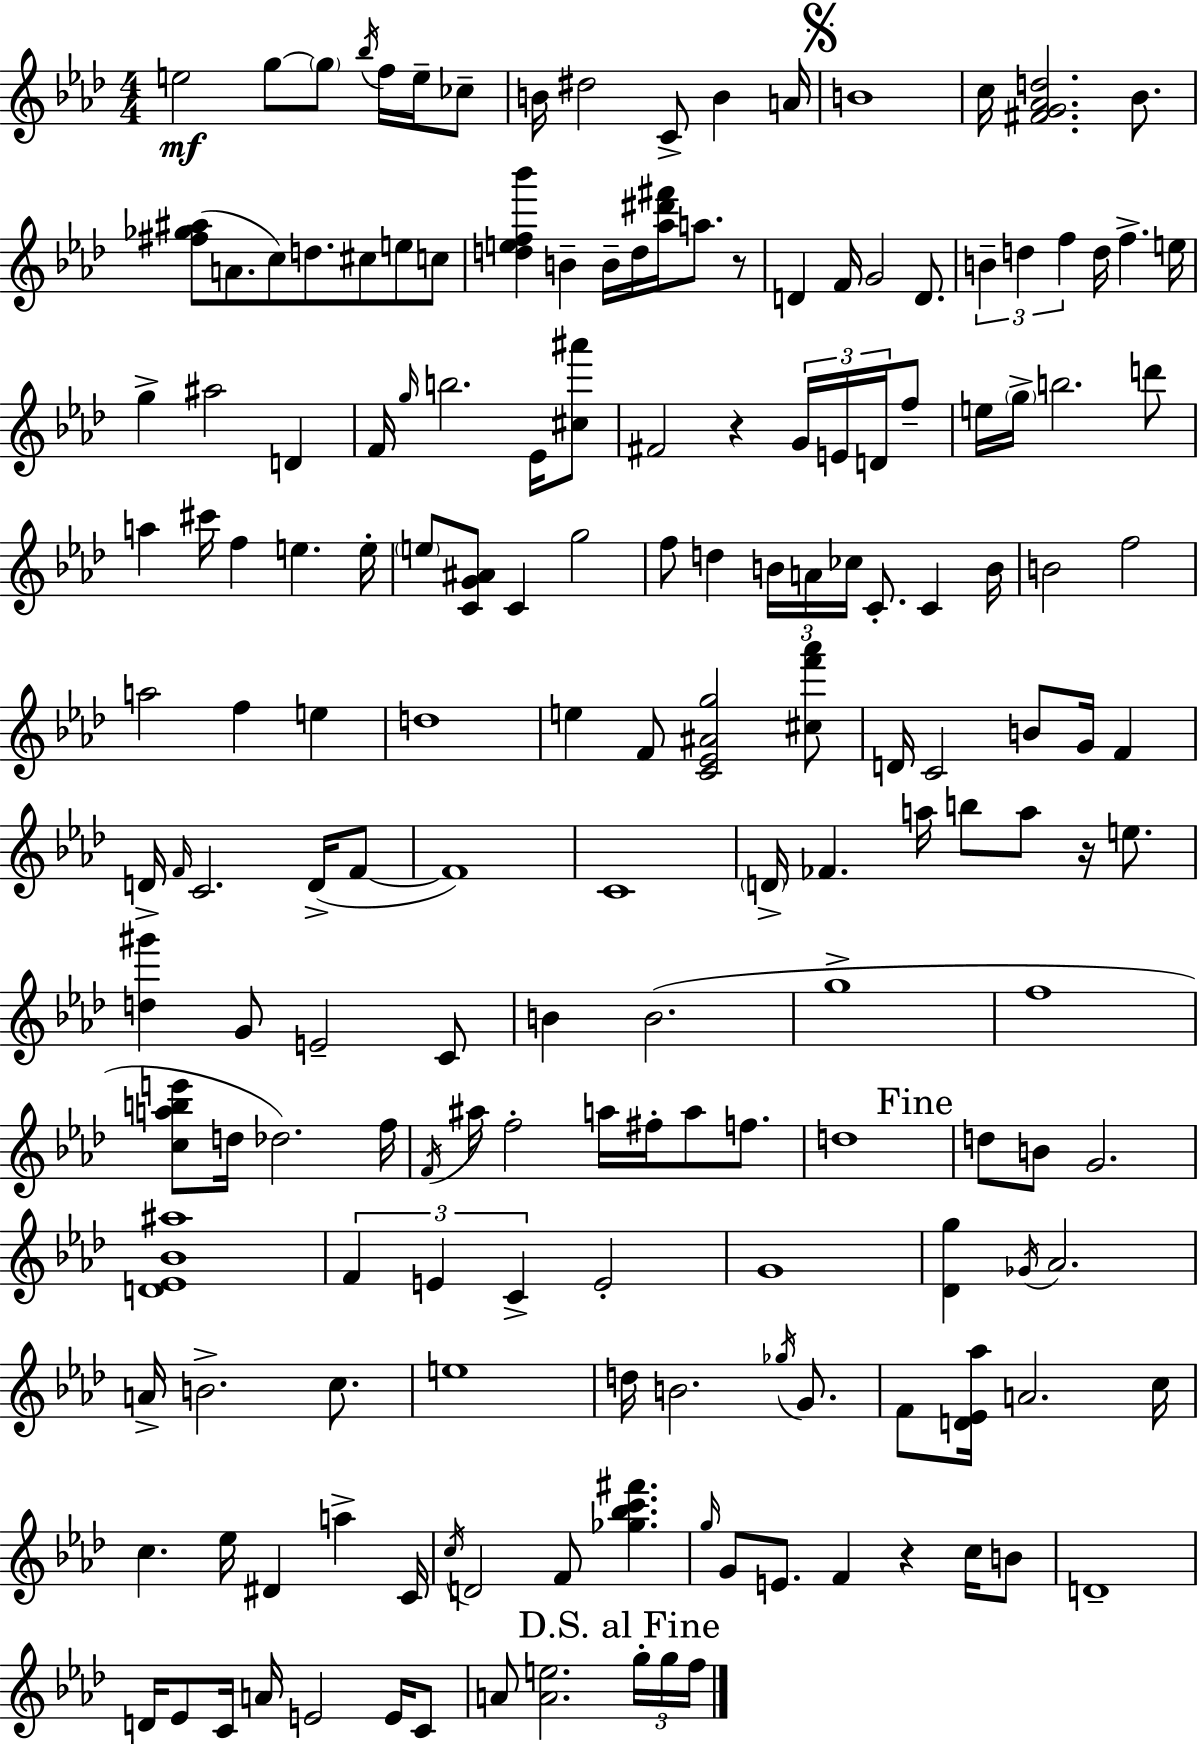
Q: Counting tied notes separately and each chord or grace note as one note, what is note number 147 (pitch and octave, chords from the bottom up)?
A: Eb5